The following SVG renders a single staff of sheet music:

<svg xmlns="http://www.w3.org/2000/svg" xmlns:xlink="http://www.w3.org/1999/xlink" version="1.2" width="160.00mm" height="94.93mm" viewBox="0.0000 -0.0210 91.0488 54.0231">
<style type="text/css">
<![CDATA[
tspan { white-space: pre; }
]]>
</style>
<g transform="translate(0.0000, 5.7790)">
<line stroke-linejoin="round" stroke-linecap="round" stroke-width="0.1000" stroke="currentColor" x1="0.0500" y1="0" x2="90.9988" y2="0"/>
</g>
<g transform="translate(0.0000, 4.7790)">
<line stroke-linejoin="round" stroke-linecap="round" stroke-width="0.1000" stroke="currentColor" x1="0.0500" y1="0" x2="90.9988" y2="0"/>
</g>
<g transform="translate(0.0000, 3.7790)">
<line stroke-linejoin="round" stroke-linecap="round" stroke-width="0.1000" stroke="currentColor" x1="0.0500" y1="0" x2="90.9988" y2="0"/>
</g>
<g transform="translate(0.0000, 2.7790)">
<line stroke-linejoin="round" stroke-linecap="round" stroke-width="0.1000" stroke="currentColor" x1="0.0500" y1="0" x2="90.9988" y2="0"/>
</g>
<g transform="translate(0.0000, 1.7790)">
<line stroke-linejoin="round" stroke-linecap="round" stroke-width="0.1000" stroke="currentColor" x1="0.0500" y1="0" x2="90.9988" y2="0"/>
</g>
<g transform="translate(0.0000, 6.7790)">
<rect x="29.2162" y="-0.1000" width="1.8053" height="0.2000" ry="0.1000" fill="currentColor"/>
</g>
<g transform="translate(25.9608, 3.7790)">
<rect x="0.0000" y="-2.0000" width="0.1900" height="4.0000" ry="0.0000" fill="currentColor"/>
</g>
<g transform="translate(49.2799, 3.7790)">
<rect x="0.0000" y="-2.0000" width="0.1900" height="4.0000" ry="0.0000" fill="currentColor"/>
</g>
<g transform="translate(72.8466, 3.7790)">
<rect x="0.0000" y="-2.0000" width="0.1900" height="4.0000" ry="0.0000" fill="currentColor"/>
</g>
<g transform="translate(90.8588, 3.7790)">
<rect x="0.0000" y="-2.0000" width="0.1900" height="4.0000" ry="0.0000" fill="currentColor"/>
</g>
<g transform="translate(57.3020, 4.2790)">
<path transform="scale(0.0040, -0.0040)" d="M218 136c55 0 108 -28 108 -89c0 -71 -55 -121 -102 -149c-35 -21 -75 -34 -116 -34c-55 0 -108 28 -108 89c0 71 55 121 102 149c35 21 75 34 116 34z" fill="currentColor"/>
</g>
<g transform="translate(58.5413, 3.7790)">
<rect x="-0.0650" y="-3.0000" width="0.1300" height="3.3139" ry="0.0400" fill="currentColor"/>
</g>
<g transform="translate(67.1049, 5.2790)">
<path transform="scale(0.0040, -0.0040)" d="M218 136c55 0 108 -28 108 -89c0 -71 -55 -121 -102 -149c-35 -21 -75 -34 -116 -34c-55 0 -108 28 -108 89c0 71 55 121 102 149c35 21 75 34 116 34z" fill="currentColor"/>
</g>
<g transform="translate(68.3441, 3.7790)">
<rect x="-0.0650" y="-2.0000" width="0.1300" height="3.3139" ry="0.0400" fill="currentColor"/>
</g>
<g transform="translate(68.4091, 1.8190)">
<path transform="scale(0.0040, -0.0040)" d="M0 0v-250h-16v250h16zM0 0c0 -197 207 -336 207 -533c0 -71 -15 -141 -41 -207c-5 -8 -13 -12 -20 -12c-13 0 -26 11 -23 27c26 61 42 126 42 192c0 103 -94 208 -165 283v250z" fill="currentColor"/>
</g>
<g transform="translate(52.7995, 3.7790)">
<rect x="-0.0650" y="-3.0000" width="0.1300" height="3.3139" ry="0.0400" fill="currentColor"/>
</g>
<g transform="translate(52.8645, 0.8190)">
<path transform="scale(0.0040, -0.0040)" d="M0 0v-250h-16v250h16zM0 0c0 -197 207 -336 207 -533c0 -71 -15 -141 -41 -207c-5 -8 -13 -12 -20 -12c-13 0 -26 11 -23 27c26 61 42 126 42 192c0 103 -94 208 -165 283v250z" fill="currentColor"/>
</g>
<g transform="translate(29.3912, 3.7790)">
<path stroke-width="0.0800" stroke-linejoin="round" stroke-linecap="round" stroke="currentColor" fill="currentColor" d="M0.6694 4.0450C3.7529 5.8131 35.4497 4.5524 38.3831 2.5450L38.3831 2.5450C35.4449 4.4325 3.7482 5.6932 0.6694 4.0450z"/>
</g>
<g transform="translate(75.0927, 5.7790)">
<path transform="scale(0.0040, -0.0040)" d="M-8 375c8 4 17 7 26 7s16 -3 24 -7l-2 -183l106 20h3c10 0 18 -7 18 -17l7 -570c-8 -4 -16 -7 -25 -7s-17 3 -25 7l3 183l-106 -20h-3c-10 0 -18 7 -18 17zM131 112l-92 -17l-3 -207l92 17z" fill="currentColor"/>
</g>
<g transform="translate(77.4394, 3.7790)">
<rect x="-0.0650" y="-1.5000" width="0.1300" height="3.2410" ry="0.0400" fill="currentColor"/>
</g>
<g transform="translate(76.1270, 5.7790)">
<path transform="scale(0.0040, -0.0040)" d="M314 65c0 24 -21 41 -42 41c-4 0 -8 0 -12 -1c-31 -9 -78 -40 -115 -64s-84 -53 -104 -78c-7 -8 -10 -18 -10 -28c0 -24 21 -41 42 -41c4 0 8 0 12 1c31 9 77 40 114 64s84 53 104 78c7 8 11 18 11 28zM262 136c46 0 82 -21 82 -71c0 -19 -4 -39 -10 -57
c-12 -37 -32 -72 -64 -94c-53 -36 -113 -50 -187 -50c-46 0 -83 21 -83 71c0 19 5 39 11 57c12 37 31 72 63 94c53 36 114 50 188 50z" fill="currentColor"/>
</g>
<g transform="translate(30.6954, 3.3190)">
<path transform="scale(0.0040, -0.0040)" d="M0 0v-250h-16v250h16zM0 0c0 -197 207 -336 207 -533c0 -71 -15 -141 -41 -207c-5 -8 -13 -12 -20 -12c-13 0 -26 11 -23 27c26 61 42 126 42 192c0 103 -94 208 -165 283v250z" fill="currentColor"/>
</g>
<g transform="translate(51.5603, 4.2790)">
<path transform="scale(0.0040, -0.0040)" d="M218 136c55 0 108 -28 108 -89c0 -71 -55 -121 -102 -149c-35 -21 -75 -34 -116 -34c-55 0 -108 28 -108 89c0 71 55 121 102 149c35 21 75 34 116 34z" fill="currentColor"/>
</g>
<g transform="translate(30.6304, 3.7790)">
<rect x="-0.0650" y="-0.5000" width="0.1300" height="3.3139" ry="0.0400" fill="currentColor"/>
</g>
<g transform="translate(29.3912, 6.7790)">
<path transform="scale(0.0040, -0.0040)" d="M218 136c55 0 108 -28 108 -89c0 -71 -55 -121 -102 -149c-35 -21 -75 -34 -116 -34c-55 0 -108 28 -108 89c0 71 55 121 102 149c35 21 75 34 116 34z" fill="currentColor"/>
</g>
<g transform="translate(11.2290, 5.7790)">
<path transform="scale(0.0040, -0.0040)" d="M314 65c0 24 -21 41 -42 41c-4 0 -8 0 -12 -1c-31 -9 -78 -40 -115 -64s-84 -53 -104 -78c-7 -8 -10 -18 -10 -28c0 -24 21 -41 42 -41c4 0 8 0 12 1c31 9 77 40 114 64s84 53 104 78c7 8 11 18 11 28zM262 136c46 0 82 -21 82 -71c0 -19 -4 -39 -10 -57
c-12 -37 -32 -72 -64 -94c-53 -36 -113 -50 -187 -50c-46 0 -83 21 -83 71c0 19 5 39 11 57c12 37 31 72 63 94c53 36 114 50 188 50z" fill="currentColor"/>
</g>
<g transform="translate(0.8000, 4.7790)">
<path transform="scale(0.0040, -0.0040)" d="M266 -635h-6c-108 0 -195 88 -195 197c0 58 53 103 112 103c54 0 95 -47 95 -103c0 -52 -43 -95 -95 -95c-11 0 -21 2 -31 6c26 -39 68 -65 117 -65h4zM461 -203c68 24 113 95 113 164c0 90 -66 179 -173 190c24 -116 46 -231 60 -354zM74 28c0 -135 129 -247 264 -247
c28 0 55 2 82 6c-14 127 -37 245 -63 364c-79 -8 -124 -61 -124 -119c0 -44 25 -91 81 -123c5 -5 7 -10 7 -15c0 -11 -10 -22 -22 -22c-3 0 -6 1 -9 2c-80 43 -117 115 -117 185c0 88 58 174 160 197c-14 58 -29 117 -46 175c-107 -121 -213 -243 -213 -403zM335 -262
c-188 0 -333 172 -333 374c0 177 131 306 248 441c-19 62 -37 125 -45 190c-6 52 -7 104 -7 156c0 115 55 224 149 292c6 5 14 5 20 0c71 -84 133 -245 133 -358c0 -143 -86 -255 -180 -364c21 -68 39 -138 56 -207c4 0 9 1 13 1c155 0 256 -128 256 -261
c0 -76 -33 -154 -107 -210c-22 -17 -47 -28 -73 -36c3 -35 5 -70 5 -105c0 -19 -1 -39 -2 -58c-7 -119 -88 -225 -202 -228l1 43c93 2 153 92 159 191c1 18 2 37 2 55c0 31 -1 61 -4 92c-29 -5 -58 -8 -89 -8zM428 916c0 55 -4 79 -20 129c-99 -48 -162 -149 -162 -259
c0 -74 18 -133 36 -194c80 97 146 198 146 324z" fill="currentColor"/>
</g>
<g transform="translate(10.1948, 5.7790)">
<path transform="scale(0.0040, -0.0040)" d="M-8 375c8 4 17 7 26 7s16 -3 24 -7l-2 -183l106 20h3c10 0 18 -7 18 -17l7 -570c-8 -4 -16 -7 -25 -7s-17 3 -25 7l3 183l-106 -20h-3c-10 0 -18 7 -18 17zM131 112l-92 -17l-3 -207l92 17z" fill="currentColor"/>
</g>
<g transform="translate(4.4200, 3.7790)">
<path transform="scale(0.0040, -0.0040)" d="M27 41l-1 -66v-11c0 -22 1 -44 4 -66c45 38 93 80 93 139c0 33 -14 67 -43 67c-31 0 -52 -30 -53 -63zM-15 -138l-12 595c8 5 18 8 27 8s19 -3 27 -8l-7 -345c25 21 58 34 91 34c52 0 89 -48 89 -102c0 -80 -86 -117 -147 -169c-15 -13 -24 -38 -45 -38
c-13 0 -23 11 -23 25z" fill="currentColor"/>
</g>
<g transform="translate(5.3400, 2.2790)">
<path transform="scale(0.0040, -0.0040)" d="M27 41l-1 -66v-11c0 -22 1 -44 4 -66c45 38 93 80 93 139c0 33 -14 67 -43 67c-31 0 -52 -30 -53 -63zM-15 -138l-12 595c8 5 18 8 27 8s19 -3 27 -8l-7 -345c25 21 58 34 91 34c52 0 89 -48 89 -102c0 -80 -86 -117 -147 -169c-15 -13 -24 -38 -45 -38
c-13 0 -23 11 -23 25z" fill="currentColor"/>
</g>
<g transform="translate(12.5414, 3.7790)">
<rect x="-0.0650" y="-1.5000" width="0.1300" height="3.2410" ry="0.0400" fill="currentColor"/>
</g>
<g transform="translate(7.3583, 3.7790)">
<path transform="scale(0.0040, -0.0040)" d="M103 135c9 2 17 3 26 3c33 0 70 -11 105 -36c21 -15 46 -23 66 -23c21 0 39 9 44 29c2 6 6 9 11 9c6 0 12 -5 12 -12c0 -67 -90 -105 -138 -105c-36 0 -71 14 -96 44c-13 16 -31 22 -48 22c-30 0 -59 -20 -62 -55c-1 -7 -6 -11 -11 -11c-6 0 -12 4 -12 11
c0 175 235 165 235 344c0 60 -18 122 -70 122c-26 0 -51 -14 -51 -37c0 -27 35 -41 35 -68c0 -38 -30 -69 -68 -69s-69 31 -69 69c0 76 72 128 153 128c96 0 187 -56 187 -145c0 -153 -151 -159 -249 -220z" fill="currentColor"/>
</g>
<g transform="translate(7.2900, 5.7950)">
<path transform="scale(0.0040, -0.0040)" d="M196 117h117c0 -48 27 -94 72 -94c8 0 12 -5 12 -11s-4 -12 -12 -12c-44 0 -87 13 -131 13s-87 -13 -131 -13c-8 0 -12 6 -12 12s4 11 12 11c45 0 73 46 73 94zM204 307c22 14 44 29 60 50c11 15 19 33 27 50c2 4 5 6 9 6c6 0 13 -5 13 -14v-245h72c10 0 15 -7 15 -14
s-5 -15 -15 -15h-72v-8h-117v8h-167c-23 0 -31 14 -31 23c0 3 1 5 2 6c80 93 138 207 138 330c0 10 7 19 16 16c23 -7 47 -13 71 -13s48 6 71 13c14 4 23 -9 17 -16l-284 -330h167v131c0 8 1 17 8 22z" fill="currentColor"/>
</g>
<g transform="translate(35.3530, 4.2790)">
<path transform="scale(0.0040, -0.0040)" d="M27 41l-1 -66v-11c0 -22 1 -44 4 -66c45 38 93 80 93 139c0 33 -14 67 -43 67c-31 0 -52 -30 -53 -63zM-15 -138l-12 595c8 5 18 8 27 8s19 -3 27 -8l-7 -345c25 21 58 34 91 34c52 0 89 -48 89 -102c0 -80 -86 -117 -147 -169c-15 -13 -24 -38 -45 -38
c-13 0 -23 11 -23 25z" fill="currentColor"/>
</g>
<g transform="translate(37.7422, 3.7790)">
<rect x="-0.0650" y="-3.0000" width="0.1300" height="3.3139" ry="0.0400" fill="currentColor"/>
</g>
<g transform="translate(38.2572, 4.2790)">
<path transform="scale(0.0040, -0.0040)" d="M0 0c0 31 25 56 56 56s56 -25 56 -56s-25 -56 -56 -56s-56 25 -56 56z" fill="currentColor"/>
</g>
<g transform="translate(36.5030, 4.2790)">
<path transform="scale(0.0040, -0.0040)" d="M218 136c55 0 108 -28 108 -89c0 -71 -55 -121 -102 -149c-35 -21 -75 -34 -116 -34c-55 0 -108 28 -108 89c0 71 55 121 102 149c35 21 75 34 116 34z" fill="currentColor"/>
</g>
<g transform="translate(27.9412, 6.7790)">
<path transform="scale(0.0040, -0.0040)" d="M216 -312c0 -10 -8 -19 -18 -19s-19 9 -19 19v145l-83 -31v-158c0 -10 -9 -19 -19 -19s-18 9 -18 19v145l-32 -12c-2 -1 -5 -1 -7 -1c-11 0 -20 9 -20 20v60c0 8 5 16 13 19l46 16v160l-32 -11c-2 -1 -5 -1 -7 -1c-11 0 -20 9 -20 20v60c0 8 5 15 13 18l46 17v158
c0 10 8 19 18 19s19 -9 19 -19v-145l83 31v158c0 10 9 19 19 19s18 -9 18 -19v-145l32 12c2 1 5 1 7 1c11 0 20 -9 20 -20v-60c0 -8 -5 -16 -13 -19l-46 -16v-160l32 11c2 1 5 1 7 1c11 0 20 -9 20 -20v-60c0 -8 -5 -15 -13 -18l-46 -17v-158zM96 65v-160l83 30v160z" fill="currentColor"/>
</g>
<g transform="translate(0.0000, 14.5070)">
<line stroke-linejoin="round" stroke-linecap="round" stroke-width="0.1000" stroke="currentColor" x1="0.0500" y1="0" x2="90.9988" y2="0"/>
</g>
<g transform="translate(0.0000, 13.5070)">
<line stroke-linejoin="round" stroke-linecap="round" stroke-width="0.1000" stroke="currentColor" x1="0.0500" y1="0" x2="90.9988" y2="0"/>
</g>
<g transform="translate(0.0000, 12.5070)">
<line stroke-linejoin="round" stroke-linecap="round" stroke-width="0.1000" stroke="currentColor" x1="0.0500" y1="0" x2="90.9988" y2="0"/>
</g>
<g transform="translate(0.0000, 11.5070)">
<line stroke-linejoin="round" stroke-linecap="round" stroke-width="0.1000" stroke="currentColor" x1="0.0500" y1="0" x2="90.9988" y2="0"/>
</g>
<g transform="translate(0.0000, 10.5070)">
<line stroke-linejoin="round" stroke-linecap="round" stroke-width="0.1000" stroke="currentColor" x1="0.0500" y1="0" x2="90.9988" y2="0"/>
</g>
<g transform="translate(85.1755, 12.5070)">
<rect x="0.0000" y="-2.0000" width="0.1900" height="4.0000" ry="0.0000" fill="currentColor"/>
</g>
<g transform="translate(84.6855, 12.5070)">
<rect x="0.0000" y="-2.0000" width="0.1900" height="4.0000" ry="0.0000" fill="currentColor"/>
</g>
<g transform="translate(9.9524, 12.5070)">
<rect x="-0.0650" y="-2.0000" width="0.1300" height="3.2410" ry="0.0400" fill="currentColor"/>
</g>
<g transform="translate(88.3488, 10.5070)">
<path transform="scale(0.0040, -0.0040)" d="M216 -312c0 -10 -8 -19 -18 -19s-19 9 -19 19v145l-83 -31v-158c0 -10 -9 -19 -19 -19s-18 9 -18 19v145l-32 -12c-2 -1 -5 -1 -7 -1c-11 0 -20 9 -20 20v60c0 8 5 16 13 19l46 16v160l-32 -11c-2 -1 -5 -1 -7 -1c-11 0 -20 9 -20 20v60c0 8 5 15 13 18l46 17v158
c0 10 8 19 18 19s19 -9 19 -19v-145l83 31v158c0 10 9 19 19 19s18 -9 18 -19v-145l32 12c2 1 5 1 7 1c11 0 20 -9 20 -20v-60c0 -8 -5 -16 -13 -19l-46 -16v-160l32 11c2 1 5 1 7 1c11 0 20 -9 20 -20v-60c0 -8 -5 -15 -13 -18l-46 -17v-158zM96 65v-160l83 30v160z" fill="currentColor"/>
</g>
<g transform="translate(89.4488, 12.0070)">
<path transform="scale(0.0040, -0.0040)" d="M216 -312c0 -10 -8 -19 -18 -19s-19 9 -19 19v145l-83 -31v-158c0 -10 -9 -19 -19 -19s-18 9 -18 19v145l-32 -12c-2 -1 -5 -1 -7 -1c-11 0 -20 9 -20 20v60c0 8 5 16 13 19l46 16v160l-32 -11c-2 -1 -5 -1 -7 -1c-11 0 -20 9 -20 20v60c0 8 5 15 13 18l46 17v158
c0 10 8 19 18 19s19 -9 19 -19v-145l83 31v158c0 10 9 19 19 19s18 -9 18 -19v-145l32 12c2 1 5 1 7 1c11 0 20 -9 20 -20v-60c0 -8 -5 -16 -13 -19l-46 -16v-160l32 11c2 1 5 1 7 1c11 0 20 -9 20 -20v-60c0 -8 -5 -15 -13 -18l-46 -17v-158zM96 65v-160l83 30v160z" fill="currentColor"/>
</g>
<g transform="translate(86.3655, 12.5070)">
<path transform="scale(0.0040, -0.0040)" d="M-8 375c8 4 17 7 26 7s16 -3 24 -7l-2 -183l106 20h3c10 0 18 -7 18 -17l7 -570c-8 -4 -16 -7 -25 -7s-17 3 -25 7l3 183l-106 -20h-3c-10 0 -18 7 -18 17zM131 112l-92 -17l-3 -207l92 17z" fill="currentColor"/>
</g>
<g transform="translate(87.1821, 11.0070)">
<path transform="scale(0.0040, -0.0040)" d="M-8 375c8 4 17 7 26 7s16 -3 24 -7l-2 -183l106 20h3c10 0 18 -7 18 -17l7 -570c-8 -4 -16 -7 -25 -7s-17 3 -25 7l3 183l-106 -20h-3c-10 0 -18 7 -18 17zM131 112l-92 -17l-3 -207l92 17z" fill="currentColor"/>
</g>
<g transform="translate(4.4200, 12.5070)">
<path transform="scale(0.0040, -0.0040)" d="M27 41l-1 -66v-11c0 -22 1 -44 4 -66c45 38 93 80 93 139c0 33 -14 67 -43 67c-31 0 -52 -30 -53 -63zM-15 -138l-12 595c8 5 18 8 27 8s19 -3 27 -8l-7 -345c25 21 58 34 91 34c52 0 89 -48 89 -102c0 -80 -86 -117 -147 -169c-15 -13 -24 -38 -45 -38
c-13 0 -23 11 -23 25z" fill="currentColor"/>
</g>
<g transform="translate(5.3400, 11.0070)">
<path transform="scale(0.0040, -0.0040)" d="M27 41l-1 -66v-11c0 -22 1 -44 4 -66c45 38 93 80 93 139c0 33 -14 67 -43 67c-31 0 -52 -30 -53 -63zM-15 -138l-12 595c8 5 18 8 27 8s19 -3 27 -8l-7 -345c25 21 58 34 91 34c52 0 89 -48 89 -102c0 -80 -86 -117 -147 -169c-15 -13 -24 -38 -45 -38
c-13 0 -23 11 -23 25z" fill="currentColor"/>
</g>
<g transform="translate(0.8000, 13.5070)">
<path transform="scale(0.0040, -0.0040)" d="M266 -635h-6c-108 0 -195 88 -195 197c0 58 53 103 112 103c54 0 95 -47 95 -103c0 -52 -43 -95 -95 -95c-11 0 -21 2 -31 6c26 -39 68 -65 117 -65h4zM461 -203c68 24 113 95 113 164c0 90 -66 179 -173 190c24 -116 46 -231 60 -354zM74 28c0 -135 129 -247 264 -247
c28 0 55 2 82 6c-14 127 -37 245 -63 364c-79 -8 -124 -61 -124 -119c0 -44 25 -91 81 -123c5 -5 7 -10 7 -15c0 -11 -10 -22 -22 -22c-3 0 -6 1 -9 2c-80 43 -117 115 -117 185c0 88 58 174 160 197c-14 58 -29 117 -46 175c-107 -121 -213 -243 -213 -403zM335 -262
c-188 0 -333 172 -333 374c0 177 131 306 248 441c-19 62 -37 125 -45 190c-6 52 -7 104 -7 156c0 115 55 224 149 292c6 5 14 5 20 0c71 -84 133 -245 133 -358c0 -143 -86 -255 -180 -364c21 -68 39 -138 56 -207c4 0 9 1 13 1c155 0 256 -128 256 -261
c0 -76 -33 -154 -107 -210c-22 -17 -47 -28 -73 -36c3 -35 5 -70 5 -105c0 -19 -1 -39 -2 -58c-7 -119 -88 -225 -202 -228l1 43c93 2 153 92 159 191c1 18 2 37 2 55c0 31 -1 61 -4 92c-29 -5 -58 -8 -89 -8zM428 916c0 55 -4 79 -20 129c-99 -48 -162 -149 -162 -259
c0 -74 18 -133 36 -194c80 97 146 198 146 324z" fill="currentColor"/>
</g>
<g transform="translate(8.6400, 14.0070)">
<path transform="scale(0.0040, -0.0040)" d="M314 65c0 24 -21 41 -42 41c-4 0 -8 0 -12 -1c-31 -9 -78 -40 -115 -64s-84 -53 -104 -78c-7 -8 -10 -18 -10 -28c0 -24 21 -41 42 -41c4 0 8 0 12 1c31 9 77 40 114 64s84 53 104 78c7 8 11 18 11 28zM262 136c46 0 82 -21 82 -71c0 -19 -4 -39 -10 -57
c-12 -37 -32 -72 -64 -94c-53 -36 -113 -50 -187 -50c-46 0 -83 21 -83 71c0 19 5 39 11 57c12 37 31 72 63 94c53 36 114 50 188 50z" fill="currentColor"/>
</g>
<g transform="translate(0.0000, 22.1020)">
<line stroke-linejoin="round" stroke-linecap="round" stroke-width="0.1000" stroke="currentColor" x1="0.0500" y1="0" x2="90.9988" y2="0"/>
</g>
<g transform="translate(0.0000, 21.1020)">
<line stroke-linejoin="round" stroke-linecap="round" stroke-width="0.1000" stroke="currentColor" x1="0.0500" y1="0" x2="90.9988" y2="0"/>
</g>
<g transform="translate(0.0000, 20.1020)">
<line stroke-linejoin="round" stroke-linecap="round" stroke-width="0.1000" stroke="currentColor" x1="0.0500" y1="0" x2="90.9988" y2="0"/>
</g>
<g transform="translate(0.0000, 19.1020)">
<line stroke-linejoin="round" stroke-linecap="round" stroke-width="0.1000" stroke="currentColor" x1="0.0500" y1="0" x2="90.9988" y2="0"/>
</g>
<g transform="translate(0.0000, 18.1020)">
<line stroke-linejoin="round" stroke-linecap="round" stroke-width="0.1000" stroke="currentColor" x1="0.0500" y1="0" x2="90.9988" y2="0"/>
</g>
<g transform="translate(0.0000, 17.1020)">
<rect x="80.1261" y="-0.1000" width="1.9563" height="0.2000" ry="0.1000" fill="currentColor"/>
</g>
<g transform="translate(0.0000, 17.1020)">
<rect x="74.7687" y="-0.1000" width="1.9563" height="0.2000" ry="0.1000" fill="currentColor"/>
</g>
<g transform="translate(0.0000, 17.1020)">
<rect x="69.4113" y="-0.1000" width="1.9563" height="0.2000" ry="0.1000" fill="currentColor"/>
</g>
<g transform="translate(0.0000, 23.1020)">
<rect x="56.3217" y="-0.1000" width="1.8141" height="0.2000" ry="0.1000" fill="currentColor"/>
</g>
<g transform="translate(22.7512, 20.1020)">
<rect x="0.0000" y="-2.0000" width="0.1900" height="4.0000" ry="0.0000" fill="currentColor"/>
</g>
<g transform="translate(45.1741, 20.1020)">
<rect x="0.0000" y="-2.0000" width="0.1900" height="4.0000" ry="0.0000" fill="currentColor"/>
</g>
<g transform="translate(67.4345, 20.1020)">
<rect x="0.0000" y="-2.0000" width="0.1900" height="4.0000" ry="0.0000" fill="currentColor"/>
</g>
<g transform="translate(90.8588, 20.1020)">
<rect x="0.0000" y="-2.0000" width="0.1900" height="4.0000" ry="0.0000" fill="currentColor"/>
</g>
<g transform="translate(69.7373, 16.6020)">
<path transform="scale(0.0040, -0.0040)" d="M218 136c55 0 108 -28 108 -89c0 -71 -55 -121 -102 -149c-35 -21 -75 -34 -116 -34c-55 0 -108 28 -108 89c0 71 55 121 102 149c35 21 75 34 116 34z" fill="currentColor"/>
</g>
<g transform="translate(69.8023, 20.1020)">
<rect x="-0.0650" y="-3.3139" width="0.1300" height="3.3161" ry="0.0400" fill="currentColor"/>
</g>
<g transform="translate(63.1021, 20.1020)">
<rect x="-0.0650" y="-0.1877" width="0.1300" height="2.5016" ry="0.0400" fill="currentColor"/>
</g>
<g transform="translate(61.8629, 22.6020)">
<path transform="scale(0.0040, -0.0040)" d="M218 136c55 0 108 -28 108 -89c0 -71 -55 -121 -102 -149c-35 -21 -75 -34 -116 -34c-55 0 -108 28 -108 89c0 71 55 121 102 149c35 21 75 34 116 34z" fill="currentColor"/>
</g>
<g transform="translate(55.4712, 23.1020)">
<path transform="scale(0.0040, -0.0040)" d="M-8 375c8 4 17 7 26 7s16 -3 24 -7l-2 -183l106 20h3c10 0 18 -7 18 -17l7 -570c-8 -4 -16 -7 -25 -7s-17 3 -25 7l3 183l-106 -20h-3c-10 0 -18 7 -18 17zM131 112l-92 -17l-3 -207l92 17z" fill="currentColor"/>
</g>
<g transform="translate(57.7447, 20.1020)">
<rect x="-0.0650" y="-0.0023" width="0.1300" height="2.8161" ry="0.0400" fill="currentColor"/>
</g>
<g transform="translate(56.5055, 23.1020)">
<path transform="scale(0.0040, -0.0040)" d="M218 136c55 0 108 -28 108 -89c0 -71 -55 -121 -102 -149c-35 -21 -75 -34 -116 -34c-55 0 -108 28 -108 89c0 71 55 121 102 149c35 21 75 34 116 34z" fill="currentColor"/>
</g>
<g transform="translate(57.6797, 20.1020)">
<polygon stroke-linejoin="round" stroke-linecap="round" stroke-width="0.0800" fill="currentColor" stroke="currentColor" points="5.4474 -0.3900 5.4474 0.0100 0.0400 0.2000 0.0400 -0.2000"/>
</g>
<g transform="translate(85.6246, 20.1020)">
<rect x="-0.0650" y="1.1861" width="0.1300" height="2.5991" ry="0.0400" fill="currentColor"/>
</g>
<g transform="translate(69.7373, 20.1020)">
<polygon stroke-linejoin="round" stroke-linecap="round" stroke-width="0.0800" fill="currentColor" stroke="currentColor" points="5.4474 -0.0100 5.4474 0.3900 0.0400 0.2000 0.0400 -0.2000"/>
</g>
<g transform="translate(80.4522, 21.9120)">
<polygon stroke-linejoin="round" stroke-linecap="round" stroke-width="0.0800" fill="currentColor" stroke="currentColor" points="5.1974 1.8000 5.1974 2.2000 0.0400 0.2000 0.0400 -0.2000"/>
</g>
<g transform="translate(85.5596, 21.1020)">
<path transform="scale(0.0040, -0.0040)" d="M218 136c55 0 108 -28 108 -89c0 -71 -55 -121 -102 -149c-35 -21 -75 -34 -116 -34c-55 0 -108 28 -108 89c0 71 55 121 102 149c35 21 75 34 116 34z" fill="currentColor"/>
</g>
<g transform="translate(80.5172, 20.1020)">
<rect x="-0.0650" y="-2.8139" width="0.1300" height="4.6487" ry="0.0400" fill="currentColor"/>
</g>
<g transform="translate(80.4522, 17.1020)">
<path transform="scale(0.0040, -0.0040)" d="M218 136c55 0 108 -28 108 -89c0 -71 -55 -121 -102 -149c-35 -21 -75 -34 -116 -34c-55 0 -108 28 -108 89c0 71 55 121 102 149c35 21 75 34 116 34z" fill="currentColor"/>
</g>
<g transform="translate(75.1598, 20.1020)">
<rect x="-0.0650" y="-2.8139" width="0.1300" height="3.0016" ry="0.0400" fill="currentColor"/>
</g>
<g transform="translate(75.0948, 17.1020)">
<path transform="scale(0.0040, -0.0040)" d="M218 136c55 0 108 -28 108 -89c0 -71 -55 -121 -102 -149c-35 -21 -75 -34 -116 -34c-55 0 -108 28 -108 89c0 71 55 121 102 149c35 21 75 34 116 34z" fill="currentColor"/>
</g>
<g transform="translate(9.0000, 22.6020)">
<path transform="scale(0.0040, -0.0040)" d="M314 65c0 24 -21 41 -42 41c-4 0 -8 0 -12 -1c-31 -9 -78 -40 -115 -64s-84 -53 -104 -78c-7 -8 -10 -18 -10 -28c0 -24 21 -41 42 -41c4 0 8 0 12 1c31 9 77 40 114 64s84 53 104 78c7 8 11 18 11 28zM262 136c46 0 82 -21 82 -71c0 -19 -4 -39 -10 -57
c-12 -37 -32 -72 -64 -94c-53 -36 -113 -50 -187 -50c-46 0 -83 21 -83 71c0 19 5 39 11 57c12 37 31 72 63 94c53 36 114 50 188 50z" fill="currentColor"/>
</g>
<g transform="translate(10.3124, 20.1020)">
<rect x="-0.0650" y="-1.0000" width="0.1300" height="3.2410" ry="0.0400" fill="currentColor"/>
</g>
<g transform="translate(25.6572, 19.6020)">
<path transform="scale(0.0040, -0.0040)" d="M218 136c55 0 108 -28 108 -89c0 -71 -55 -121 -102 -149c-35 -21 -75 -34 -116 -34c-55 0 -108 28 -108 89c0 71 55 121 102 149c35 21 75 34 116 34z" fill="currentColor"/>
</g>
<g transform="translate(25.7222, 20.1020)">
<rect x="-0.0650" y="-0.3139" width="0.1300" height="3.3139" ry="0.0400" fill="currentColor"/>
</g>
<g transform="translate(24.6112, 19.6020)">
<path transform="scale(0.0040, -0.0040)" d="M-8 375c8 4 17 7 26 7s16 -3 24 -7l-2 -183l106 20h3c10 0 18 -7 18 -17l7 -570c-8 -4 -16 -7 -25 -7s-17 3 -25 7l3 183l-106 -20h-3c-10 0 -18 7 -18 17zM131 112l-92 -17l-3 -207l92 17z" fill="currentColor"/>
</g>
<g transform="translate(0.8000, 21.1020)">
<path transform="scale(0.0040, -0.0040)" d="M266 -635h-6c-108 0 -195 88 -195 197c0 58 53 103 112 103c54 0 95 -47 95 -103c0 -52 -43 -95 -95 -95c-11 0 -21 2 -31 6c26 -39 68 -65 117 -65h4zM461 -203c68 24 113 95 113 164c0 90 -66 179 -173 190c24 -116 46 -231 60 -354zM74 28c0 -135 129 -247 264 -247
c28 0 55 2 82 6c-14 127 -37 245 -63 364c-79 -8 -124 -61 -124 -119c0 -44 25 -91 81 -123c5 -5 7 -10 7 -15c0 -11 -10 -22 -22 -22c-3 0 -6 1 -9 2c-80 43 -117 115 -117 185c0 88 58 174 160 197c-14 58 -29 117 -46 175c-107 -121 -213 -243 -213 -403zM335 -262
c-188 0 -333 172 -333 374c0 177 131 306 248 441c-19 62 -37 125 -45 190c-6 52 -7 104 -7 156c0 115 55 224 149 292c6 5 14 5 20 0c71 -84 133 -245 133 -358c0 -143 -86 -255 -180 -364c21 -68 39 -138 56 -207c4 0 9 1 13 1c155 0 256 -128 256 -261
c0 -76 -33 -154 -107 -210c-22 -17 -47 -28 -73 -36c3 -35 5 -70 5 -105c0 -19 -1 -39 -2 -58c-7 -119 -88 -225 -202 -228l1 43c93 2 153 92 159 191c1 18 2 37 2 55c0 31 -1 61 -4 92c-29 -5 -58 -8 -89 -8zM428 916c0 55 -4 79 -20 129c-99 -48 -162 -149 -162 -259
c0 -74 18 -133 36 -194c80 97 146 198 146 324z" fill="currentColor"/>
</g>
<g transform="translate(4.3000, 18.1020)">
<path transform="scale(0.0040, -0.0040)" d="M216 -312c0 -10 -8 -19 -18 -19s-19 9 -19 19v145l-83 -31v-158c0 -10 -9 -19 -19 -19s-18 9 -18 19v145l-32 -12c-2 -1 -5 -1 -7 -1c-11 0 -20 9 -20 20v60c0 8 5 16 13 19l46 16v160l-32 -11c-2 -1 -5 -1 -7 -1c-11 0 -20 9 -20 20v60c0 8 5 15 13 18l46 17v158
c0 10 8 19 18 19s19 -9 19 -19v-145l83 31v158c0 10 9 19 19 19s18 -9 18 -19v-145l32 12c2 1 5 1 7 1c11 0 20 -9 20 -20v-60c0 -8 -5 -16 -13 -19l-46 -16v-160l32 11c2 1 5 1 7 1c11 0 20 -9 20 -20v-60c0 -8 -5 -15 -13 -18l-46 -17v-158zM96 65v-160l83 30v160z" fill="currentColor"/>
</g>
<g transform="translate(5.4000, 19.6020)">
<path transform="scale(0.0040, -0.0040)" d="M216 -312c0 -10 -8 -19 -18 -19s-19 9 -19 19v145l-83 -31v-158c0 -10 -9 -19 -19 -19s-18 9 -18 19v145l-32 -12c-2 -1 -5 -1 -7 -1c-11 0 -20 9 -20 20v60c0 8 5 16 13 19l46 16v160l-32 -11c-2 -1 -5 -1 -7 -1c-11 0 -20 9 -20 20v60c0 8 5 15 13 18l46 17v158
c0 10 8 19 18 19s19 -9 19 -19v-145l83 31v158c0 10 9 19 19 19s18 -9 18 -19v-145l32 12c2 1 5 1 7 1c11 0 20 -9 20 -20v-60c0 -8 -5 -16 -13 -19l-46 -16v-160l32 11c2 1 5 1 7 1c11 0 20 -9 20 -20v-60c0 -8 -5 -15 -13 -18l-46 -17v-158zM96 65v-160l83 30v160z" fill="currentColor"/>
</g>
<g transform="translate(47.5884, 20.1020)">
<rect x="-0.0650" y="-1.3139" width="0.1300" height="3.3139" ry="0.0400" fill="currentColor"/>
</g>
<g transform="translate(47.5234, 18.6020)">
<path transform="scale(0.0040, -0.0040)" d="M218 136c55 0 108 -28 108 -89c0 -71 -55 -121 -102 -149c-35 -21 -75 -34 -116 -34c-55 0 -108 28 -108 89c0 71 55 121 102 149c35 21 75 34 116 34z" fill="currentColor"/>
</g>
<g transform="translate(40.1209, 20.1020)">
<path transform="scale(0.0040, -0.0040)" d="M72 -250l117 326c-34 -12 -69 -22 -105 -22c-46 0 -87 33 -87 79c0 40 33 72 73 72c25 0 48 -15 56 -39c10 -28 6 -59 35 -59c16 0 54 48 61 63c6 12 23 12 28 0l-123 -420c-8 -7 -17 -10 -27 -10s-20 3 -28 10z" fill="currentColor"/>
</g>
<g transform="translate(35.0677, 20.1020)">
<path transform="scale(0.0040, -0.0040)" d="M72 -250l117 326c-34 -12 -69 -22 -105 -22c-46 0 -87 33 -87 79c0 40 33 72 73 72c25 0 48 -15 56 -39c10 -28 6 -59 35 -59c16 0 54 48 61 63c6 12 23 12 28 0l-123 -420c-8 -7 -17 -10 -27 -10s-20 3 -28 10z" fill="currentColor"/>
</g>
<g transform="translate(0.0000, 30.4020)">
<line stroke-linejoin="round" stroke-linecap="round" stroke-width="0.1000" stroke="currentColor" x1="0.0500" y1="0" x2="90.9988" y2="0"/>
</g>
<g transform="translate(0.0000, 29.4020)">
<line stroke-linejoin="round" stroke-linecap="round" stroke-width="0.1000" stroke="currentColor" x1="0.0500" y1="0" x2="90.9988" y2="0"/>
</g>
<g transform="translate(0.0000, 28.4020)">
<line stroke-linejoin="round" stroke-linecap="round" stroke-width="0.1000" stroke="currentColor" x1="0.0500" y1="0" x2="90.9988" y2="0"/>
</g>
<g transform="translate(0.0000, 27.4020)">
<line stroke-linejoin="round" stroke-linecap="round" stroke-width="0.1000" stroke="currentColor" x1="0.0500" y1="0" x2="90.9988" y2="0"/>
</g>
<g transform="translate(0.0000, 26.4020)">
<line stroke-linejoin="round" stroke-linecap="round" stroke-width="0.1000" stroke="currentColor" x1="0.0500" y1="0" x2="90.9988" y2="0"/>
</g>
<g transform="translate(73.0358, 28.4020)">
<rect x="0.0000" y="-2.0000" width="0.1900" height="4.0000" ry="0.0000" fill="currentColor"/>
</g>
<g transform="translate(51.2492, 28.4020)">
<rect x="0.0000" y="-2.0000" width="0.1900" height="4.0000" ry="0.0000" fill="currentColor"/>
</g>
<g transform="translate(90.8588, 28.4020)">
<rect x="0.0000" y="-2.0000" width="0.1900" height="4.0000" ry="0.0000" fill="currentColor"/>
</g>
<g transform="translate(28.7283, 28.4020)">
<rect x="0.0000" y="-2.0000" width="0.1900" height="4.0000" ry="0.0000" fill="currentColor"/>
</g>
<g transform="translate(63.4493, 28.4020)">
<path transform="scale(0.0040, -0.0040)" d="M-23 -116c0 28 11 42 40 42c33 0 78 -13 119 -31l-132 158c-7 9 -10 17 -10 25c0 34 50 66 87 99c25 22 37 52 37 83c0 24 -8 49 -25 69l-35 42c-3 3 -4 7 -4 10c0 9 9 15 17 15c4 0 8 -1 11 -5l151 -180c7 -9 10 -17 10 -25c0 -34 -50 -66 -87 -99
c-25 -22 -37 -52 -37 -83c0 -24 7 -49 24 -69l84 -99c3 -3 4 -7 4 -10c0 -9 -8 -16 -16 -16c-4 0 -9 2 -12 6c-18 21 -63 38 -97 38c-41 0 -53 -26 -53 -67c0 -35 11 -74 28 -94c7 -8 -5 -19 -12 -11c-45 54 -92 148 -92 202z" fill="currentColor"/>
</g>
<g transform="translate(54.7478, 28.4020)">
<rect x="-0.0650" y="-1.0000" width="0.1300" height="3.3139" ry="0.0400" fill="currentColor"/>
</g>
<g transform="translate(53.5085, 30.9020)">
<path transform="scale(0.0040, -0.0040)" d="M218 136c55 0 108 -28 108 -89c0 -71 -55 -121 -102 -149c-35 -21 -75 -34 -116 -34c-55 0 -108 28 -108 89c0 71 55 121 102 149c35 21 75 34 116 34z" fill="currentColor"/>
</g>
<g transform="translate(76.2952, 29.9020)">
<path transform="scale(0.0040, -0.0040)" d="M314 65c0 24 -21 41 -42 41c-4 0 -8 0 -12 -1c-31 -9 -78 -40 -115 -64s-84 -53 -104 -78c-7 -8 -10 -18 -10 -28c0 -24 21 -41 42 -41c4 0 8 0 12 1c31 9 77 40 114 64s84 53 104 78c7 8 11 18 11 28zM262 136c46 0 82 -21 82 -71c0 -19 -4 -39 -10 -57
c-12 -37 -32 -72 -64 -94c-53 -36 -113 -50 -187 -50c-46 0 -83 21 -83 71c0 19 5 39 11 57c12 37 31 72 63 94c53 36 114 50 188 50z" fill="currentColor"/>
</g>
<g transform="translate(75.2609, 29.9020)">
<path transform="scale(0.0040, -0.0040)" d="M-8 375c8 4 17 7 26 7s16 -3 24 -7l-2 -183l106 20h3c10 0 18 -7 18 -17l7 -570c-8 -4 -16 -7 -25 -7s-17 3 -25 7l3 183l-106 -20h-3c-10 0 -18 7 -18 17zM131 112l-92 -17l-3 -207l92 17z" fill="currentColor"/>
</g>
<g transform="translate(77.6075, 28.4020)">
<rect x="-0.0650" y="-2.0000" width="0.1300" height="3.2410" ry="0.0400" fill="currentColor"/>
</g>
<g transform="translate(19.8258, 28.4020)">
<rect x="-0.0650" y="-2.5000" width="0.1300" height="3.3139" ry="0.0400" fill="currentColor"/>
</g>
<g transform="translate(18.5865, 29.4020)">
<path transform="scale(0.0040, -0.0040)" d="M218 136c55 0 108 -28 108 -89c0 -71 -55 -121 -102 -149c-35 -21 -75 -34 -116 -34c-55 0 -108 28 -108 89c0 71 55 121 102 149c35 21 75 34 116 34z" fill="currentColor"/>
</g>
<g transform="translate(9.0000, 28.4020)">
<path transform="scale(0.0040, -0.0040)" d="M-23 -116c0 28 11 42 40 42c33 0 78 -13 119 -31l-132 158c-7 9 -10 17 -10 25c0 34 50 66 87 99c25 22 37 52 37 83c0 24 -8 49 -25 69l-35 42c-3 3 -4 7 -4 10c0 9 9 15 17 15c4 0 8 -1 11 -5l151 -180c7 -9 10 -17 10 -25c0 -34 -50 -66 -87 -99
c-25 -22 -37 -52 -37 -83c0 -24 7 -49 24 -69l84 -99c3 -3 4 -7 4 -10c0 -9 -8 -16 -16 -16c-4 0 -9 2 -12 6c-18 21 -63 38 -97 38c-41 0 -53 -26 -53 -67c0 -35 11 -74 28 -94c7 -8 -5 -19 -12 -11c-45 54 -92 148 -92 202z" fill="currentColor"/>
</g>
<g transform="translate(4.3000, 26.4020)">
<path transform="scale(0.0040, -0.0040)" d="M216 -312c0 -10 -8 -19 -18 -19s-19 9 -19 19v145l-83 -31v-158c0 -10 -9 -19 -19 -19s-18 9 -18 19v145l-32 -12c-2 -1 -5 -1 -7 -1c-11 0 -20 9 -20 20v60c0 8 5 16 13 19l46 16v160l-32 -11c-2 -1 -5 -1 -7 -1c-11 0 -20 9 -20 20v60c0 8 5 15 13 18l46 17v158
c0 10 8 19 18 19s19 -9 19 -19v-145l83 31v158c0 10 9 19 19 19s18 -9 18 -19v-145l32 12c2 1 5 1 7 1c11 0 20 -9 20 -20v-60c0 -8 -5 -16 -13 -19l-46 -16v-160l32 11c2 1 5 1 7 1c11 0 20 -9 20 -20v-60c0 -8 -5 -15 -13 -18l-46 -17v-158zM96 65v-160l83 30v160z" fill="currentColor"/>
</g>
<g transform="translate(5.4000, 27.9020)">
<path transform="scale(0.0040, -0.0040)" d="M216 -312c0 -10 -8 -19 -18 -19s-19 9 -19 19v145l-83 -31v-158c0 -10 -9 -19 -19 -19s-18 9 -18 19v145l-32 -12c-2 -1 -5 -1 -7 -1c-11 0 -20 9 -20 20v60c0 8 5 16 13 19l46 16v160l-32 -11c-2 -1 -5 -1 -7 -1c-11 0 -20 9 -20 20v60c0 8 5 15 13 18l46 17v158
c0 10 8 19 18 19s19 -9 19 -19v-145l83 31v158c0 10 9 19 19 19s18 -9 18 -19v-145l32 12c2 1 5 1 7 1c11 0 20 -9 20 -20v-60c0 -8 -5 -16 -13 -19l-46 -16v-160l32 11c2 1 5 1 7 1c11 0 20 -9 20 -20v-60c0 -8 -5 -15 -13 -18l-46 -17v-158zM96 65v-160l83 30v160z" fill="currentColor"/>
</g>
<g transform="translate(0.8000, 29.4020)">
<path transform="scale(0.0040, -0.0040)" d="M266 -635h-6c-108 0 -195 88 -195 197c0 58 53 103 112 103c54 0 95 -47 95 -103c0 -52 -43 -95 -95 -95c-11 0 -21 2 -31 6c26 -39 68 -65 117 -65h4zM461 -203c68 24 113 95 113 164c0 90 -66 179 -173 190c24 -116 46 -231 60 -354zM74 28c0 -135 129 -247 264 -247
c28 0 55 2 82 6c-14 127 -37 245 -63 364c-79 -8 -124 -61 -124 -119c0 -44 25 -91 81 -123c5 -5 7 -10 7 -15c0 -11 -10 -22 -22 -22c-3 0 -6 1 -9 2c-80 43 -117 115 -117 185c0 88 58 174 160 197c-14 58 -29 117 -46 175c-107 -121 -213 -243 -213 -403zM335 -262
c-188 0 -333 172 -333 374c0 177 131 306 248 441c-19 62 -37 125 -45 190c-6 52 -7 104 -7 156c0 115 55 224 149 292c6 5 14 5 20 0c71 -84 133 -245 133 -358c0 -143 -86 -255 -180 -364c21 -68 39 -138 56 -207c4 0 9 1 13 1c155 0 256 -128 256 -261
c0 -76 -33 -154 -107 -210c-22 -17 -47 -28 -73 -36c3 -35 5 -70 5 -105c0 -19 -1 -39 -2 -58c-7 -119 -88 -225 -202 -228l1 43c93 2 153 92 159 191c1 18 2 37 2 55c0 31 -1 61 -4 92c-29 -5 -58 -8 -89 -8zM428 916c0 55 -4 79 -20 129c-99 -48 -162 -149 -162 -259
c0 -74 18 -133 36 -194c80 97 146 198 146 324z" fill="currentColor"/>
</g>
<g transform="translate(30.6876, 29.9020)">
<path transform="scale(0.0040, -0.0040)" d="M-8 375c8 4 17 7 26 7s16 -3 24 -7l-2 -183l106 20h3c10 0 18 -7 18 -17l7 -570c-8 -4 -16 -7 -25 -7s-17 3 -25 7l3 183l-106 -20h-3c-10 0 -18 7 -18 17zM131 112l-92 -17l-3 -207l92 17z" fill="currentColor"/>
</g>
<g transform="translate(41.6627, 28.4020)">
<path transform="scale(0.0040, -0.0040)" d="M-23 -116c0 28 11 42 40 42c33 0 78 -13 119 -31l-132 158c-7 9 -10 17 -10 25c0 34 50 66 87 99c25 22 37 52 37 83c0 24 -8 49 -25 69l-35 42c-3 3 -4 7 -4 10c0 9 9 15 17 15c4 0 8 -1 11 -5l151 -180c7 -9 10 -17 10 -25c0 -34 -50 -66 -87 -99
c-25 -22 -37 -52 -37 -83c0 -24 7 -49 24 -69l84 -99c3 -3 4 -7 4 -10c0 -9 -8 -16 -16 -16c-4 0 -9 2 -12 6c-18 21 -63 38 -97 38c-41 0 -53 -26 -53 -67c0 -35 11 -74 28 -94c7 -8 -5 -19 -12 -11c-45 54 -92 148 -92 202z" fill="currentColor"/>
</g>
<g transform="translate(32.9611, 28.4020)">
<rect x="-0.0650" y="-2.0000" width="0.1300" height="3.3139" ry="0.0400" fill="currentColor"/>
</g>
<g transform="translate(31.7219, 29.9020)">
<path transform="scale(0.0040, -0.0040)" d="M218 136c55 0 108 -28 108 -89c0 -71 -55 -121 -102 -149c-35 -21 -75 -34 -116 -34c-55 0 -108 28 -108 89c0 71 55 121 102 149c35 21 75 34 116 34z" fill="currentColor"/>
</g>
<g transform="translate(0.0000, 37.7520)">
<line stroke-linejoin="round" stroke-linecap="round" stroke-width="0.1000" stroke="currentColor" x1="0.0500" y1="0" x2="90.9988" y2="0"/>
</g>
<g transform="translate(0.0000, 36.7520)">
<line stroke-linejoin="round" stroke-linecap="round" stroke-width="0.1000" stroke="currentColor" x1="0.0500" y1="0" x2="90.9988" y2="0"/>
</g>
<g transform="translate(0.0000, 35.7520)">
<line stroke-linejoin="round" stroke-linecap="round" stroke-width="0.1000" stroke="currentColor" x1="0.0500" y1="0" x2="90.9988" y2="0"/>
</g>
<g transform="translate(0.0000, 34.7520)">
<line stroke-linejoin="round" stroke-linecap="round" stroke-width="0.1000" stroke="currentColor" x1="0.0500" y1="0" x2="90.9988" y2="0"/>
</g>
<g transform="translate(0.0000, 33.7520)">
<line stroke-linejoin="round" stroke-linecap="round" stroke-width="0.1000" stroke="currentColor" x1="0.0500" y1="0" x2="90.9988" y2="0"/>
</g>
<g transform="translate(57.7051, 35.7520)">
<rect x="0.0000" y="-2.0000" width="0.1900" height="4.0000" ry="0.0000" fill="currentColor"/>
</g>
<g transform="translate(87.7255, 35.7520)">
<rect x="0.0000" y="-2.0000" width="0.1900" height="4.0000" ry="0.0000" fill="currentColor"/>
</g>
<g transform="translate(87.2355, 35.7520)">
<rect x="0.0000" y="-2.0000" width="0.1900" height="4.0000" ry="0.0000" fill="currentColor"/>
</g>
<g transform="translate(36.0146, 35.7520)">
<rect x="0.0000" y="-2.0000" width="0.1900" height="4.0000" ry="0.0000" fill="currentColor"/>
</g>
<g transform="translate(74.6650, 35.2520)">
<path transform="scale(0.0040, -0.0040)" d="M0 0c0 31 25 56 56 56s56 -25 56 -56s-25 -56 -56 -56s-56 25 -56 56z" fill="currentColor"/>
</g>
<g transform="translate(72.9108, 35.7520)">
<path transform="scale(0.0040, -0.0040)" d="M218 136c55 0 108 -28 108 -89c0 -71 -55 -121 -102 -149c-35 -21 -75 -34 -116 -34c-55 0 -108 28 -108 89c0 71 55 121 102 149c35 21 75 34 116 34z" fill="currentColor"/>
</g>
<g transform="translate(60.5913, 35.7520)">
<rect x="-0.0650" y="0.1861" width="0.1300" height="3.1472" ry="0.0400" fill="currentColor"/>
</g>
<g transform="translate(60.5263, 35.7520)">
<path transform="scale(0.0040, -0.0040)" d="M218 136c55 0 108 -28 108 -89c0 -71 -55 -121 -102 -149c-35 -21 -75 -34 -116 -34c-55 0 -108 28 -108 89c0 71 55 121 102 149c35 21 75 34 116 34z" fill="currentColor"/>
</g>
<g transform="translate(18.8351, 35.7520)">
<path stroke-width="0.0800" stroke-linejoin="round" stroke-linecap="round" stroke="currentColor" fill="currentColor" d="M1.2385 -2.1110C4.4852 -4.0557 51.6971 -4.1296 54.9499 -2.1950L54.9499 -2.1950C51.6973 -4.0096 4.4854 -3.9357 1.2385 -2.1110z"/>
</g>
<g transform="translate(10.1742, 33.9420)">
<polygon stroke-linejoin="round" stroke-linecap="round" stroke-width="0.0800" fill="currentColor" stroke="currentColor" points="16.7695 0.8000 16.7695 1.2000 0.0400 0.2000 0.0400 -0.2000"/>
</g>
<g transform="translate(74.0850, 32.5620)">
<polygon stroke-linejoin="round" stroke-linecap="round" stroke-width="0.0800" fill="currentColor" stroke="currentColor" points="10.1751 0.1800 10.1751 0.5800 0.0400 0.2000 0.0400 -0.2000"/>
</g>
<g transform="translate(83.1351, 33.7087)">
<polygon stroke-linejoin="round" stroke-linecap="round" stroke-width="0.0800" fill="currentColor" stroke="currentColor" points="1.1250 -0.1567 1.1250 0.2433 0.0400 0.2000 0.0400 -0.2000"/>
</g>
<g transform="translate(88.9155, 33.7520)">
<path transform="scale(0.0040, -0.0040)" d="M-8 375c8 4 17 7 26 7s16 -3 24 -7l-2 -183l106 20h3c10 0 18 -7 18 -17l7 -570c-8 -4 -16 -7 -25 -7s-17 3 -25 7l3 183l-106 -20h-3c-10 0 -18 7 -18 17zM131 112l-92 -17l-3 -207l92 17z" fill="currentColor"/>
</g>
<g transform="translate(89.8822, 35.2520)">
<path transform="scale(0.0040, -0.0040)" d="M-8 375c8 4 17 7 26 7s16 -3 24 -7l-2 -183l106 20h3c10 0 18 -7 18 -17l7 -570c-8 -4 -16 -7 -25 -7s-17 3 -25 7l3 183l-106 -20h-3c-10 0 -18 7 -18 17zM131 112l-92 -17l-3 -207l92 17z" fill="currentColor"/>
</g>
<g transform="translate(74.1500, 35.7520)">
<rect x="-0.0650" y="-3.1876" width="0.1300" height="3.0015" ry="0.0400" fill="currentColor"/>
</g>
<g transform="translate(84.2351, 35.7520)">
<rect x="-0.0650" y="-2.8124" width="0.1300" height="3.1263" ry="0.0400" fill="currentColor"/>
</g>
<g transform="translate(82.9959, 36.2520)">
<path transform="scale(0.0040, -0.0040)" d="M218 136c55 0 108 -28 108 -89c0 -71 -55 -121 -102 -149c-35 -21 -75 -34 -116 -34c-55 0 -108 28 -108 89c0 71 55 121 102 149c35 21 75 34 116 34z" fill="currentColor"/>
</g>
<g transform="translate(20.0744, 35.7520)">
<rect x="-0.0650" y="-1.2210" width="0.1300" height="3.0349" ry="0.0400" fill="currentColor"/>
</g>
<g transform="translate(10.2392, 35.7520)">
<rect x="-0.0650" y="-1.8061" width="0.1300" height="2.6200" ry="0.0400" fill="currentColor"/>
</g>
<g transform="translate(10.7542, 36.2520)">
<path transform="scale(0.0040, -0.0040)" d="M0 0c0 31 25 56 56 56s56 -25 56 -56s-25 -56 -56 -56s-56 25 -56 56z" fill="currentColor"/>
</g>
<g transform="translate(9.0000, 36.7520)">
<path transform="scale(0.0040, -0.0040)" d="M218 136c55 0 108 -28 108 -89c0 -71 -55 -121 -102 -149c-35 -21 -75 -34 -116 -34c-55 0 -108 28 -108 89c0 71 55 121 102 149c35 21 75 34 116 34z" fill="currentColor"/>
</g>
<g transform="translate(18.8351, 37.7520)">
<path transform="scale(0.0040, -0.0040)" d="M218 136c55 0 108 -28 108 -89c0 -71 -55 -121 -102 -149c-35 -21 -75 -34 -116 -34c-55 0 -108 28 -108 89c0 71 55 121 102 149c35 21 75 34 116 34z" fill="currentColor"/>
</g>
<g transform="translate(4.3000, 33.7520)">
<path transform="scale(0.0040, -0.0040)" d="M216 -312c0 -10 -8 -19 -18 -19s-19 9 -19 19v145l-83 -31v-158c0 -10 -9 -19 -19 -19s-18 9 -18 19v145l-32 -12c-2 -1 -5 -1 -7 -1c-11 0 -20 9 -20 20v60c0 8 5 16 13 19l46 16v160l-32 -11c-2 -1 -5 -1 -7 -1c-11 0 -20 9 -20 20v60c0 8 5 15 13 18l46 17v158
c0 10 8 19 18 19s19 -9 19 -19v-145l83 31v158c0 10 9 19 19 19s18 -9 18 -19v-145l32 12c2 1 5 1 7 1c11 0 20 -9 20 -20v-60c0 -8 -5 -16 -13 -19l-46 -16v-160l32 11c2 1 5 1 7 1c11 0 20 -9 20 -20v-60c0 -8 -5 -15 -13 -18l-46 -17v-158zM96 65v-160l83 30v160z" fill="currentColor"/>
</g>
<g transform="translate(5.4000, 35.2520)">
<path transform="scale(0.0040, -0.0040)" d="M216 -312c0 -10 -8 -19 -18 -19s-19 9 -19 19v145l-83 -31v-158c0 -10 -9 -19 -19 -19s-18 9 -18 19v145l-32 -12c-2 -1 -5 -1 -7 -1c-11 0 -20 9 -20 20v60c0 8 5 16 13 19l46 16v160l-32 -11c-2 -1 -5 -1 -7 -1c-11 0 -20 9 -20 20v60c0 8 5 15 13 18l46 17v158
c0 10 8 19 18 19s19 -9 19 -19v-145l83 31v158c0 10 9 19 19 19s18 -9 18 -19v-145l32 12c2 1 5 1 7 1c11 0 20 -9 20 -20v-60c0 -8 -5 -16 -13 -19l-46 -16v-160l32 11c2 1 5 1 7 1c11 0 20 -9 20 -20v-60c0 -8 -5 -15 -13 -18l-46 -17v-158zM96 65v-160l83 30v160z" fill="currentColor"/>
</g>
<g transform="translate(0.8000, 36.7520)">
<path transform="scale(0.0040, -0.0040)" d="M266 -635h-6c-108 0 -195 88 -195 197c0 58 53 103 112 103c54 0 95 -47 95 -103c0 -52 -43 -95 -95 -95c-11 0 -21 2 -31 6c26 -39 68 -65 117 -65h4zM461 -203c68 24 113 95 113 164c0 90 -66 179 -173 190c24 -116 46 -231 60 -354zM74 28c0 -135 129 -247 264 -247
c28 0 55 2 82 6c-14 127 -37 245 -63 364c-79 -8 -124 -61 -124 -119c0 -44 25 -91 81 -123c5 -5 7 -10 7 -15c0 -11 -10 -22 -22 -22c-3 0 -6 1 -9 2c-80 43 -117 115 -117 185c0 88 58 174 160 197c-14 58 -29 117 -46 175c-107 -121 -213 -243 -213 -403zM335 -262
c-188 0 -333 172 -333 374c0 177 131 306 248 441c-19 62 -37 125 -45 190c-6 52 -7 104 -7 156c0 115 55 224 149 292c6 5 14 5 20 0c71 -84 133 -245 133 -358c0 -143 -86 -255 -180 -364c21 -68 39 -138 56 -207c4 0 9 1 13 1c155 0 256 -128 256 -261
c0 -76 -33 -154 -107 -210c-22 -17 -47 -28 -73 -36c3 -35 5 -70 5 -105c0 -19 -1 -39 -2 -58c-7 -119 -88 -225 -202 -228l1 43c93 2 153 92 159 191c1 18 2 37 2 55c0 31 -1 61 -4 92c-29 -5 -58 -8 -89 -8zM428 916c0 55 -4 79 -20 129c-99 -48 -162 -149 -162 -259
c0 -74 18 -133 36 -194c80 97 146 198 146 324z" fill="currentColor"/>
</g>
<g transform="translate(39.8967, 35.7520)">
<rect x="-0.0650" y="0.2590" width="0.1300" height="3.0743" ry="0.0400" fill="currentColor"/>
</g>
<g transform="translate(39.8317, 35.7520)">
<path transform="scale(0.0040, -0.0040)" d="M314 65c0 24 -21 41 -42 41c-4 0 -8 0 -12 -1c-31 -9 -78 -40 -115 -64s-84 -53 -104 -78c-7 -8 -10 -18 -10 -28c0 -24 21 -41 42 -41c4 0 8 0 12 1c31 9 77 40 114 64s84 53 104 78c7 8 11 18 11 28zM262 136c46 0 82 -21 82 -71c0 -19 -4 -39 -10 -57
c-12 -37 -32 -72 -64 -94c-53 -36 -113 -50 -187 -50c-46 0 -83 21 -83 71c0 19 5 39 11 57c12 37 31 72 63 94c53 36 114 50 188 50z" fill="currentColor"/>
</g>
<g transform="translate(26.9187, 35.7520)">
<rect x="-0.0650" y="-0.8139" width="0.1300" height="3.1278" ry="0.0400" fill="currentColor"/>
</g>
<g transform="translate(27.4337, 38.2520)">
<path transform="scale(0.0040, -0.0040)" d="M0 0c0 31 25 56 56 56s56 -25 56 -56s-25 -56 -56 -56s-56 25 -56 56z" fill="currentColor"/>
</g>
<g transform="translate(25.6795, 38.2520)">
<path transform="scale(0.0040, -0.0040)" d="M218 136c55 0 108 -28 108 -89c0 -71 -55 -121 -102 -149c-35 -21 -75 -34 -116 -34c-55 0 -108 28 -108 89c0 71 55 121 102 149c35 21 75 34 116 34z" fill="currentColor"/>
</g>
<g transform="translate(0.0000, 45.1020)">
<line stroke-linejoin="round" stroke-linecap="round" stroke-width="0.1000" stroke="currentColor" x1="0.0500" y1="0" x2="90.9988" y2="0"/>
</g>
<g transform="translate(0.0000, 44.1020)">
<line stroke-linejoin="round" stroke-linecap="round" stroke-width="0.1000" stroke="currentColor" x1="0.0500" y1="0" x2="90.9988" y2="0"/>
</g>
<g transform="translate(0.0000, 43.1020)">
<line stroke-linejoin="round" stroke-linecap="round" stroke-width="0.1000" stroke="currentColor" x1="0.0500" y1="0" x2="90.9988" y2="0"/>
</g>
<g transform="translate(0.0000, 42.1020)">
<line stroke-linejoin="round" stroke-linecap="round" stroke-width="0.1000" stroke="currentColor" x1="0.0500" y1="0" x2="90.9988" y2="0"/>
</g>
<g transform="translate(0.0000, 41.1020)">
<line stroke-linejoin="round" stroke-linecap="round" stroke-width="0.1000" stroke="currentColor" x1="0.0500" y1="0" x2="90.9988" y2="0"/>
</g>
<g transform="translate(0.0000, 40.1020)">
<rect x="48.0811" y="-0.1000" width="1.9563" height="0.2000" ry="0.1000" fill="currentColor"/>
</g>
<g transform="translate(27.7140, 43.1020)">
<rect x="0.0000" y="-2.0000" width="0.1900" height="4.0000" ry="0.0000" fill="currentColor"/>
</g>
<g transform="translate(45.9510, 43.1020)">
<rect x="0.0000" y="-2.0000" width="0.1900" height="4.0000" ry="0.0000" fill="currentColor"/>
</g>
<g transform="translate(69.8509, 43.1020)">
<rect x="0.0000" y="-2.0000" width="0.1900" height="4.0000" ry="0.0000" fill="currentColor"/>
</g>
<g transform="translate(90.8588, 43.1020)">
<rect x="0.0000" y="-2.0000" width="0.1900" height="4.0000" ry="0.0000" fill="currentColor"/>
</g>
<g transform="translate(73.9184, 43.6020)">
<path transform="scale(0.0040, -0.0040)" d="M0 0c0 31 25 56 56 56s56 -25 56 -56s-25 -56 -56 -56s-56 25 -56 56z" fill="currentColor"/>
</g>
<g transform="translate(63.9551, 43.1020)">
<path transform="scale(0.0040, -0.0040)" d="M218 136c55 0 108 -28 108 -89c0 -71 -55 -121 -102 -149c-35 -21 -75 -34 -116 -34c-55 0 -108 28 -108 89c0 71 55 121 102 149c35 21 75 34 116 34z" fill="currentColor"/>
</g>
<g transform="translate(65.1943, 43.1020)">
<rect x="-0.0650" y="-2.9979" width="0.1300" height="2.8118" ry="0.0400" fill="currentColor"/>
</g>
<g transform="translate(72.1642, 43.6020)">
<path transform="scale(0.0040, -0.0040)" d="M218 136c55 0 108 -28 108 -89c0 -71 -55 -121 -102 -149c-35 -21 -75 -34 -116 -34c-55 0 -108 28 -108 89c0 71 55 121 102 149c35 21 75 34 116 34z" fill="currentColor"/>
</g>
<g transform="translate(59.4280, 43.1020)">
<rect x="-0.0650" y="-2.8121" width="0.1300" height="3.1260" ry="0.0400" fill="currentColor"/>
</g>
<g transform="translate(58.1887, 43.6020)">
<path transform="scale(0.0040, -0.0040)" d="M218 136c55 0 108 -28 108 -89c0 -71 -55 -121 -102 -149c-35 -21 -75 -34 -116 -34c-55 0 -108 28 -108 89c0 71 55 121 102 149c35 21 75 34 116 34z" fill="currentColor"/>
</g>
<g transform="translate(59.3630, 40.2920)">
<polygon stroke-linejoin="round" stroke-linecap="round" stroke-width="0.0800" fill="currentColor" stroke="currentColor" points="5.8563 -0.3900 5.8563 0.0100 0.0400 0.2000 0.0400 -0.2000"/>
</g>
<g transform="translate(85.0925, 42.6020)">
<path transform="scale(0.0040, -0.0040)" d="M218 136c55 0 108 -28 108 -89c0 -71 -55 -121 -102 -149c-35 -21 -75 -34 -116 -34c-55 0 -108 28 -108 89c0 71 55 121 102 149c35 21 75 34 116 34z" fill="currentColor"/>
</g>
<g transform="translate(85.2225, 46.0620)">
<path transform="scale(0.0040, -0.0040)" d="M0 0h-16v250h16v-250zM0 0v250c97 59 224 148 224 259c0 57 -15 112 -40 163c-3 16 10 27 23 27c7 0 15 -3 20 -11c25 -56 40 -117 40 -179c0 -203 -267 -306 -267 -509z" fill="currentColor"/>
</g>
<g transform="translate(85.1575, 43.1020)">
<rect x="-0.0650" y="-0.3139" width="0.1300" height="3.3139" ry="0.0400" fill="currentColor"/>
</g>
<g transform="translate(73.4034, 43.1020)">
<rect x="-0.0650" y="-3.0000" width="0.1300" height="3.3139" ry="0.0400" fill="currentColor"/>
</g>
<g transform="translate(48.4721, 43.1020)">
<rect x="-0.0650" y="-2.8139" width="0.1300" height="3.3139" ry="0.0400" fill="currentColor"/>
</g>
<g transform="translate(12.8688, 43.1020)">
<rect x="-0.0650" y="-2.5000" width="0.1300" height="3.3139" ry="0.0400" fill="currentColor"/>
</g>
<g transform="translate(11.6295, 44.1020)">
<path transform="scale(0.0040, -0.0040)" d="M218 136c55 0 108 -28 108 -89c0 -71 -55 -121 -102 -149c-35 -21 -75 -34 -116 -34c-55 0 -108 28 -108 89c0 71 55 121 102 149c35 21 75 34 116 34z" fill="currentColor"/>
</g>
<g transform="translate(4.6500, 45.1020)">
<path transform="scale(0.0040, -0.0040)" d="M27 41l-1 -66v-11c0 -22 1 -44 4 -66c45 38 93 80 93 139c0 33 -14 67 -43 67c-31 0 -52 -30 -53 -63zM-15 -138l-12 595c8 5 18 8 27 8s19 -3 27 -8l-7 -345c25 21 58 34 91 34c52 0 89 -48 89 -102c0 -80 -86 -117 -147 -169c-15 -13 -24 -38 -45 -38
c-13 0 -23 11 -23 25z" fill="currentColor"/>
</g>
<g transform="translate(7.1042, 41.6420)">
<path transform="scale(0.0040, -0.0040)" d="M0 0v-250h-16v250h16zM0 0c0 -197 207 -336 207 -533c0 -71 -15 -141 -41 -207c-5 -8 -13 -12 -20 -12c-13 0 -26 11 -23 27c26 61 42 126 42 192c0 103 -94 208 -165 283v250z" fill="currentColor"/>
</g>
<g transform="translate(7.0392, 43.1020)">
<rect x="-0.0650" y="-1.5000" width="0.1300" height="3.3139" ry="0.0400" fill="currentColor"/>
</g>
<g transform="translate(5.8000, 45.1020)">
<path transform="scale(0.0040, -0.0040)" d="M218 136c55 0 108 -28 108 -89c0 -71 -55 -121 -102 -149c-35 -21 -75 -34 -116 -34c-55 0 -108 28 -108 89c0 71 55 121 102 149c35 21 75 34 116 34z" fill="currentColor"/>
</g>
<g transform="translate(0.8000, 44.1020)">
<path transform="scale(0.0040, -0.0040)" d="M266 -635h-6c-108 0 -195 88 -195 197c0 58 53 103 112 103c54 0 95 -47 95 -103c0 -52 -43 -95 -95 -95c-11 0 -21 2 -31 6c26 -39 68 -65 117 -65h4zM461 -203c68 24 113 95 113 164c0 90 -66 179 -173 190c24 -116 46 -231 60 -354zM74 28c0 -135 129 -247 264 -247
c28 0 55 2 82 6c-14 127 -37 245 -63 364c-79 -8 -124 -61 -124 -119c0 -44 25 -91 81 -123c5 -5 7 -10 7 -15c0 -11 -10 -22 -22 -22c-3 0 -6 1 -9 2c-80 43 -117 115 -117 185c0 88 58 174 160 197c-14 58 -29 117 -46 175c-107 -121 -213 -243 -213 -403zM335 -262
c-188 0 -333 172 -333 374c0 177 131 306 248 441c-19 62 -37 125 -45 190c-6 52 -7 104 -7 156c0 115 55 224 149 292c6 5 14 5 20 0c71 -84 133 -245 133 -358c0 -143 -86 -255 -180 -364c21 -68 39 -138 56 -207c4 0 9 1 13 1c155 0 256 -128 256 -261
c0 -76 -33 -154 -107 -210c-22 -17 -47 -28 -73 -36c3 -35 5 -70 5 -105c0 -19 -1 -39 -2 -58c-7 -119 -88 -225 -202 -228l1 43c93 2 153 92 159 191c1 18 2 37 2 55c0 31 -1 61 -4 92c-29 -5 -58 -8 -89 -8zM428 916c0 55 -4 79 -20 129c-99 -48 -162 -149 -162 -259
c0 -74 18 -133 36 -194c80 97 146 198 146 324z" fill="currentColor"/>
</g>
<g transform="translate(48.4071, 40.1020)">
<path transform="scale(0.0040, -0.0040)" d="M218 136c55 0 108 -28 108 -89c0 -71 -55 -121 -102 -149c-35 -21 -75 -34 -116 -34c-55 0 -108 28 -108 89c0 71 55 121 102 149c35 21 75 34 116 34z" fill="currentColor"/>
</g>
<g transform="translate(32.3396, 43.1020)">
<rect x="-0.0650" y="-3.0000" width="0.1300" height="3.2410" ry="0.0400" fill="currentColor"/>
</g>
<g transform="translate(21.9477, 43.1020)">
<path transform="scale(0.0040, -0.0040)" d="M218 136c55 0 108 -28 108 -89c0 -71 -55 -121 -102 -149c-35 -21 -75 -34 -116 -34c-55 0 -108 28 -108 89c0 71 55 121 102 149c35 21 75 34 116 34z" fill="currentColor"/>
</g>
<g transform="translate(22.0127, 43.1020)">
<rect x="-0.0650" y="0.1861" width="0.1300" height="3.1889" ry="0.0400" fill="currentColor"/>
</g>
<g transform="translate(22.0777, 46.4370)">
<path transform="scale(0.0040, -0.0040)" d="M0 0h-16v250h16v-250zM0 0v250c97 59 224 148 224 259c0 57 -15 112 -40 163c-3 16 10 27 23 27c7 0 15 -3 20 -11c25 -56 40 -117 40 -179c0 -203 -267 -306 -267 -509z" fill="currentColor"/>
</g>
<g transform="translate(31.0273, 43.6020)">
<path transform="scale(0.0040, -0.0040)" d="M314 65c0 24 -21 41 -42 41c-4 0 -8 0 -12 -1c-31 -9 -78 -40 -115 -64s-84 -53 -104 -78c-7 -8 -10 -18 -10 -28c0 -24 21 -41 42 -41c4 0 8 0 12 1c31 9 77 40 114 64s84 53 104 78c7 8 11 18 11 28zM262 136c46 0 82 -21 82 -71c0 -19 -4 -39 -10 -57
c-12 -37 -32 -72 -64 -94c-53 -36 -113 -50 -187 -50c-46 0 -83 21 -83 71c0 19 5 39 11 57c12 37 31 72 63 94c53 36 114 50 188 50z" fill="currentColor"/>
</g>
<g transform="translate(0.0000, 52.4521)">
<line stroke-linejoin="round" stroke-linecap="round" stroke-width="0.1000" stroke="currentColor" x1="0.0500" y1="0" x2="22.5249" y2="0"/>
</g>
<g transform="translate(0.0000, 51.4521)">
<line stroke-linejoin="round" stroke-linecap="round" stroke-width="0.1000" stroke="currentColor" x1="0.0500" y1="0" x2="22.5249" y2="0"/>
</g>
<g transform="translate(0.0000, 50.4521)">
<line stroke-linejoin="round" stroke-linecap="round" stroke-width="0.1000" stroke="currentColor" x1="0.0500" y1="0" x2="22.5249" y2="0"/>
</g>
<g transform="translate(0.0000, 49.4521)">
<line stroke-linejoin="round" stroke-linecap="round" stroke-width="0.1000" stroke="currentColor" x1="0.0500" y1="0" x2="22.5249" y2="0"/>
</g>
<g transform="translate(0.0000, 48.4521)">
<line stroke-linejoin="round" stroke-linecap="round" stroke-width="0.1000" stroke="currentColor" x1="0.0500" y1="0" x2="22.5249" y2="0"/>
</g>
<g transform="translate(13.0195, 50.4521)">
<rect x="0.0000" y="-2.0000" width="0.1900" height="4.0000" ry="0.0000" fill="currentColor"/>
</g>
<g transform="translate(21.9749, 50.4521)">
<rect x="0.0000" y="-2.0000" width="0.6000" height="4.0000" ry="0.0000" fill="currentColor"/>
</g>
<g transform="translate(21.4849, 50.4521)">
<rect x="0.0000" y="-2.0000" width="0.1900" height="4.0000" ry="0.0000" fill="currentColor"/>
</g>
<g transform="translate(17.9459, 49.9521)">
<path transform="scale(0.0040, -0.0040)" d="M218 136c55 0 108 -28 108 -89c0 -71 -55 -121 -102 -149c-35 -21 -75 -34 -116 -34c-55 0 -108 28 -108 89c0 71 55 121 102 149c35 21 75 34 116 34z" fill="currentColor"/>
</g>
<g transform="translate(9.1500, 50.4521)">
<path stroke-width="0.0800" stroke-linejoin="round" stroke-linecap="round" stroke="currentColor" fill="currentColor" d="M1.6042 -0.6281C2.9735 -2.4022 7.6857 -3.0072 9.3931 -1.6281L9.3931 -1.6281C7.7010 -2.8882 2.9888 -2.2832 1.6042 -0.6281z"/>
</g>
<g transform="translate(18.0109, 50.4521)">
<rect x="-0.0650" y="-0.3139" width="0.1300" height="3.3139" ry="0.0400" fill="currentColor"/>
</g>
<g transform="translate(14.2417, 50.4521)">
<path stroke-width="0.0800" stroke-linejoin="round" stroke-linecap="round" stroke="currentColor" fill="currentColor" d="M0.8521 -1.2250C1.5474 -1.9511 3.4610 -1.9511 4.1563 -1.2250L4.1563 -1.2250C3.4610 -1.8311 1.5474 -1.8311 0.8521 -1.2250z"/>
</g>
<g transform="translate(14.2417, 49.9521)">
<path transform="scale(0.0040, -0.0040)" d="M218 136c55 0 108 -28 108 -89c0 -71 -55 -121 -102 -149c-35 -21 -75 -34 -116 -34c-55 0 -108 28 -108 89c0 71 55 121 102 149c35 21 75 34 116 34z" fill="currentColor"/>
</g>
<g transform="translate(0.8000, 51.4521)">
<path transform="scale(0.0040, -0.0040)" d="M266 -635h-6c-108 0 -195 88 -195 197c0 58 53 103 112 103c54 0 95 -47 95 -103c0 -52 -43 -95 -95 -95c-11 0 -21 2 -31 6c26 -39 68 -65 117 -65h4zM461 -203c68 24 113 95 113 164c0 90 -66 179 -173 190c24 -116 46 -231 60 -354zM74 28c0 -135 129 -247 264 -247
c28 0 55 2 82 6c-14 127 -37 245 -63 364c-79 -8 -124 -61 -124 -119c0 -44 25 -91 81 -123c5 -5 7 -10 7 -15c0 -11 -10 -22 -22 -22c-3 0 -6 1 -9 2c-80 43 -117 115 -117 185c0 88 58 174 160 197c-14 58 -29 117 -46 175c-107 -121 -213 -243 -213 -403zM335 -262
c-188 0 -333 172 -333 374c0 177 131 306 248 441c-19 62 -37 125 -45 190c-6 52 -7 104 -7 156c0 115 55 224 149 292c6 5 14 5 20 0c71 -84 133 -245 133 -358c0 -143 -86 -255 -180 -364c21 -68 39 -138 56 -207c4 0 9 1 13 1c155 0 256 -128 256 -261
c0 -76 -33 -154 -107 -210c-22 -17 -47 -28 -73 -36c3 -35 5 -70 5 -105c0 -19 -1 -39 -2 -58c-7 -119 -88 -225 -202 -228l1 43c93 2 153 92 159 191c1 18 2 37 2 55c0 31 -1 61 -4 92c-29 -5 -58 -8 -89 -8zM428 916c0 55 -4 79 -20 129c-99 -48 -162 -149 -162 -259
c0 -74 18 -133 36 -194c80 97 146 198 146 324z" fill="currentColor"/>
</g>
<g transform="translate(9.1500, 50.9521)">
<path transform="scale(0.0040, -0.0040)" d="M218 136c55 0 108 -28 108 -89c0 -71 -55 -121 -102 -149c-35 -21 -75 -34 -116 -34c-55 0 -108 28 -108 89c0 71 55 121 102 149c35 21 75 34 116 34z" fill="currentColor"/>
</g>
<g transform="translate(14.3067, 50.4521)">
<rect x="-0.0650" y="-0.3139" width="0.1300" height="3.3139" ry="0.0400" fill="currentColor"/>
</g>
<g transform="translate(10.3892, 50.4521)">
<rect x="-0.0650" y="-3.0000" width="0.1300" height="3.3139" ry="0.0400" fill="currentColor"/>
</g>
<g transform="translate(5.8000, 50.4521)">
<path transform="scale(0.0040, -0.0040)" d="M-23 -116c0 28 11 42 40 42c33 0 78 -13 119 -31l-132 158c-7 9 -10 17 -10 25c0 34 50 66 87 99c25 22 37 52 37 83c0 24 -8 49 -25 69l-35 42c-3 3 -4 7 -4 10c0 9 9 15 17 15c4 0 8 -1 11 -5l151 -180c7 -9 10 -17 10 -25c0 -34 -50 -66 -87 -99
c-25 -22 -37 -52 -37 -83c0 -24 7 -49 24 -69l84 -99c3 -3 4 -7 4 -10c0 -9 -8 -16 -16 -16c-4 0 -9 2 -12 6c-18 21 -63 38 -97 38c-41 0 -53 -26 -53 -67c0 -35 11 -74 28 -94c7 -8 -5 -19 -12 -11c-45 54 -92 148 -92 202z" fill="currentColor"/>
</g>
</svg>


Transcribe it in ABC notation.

X:1
T:
M:2/4
L:1/8
K:Bb
=E4 | (^C _A3 | A A2 F) | =E4 |
F4 ||
K:D
D4 | =c2 z z | e2 =C D | b a a G |
z2 G2 | =F2 z2 | D2 z2 | =F4 |
G3/2 (E D3/2 | B4 | B2 B3/2) A/2 ||
K:C
_E G2 B | A4 | a2 A B | A3 c |
z2 (A2 | c2- c2) |]